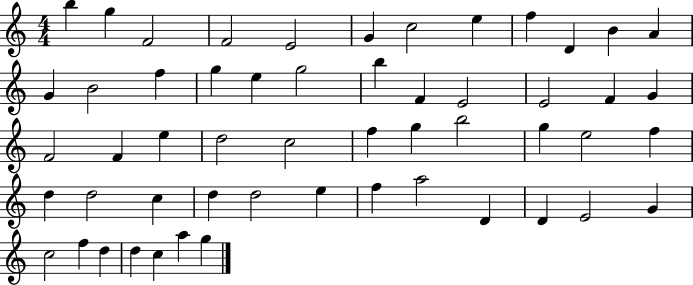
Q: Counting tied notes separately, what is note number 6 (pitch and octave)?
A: G4